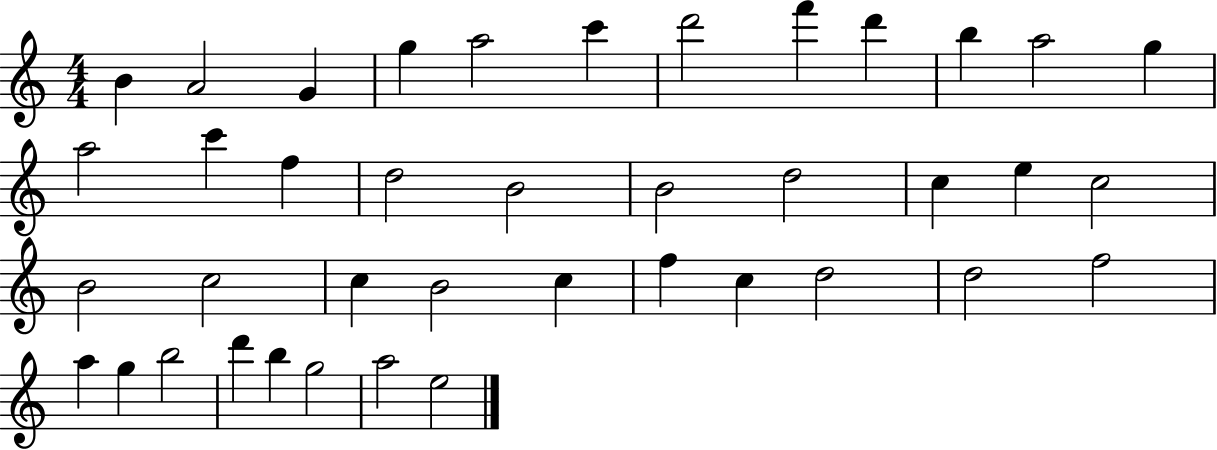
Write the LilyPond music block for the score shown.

{
  \clef treble
  \numericTimeSignature
  \time 4/4
  \key c \major
  b'4 a'2 g'4 | g''4 a''2 c'''4 | d'''2 f'''4 d'''4 | b''4 a''2 g''4 | \break a''2 c'''4 f''4 | d''2 b'2 | b'2 d''2 | c''4 e''4 c''2 | \break b'2 c''2 | c''4 b'2 c''4 | f''4 c''4 d''2 | d''2 f''2 | \break a''4 g''4 b''2 | d'''4 b''4 g''2 | a''2 e''2 | \bar "|."
}